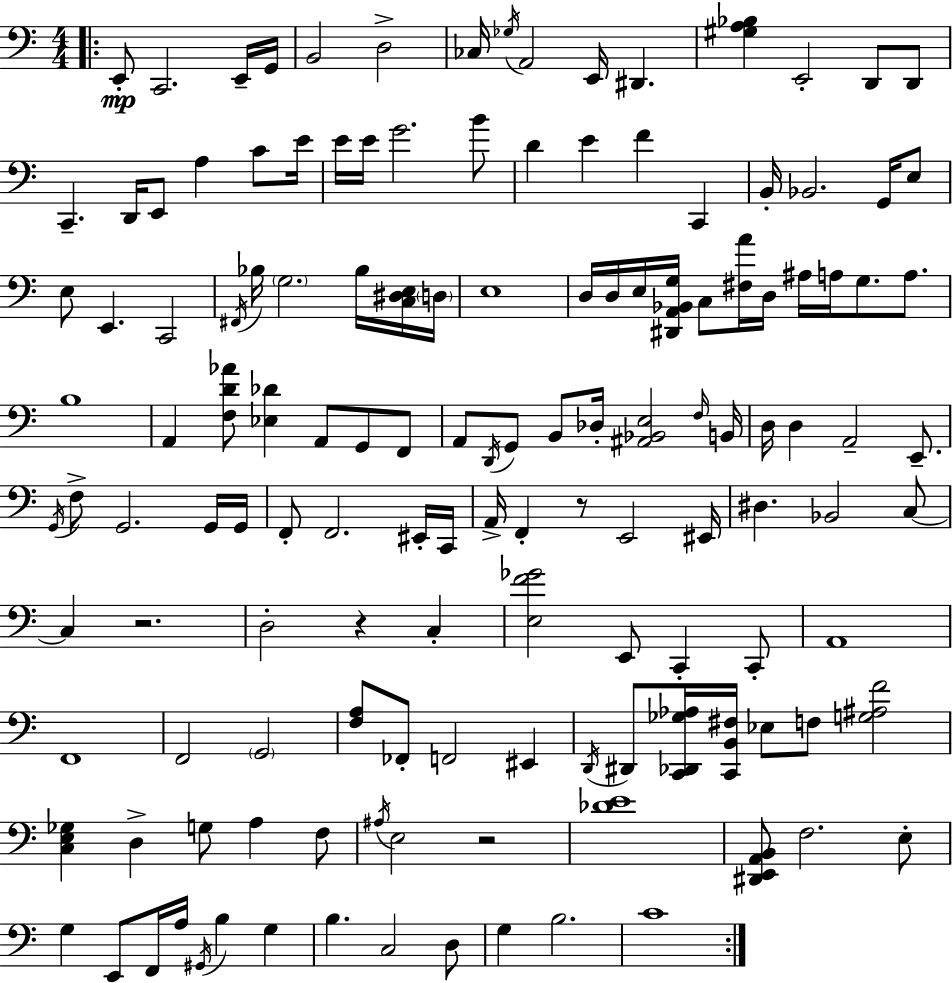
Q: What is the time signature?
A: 4/4